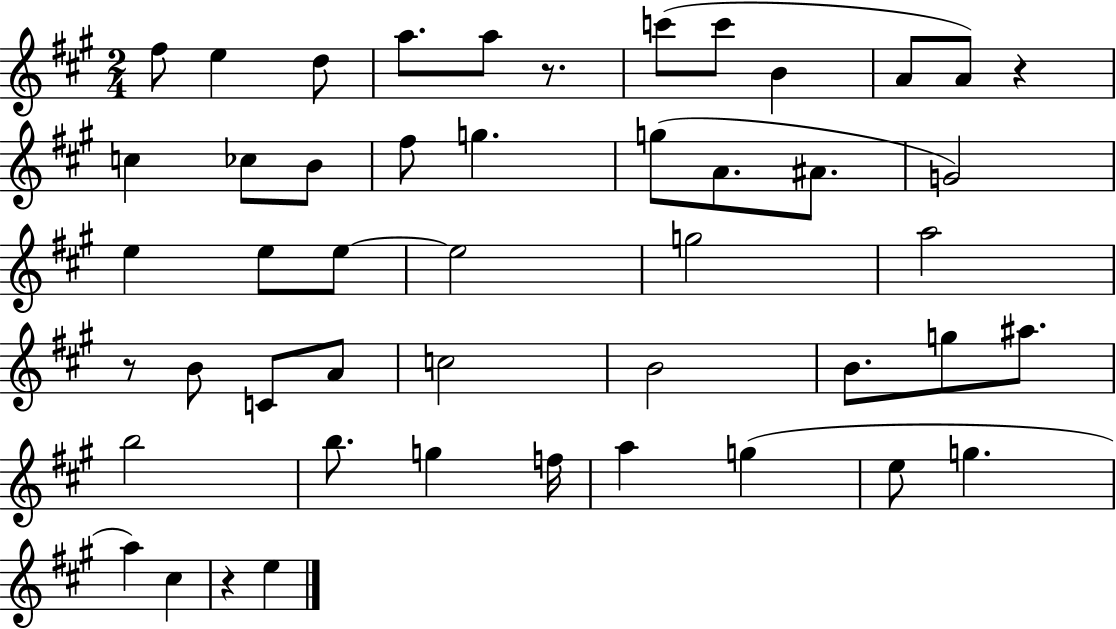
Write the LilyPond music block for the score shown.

{
  \clef treble
  \numericTimeSignature
  \time 2/4
  \key a \major
  fis''8 e''4 d''8 | a''8. a''8 r8. | c'''8( c'''8 b'4 | a'8 a'8) r4 | \break c''4 ces''8 b'8 | fis''8 g''4. | g''8( a'8. ais'8. | g'2) | \break e''4 e''8 e''8~ | e''2 | g''2 | a''2 | \break r8 b'8 c'8 a'8 | c''2 | b'2 | b'8. g''8 ais''8. | \break b''2 | b''8. g''4 f''16 | a''4 g''4( | e''8 g''4. | \break a''4) cis''4 | r4 e''4 | \bar "|."
}